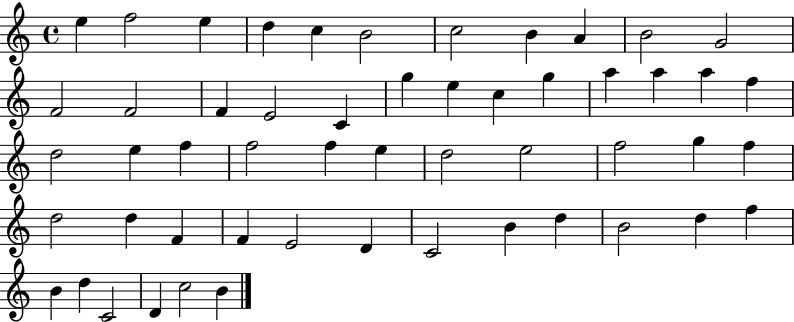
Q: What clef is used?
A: treble